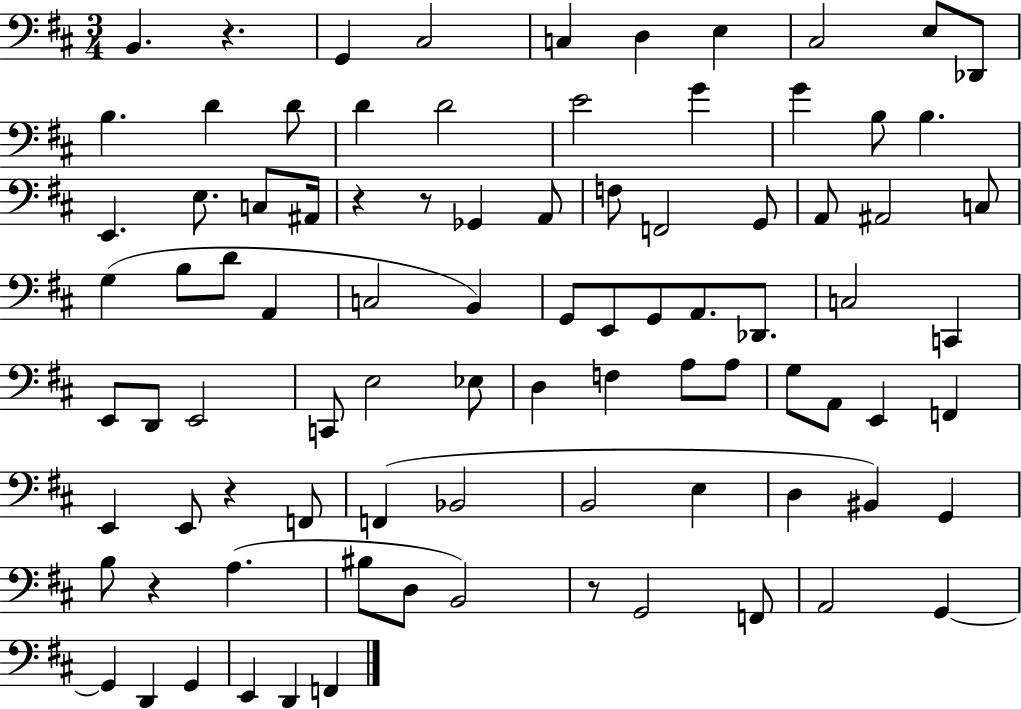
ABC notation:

X:1
T:
M:3/4
L:1/8
K:D clef=bass
B,,3 z3 | G,,2 C,4 | =C,2 D,2 E,2 | C,4 E, _D,, |
B,3 D2 D | D2 D4 | E4 G2 | G2 B, B,3 |
E,,3 E,3/2 =C, ^A,,/2 | z2 z _G,,2 A,, | =F, =F,,4 G,, | A,, ^A,,4 =C, |
(G,2 B, D A,,2 | =C,4 B,,2) | G,, E,, G,, A,,3/2 _D,,3/2 | =C,4 =C,,2 |
E,, D,, E,,4 | =C,, E,4 _E, | D,2 =F,2 A, A, | G, A,, E,,2 =F,,2 |
E,,2 E,, z2 =F,, | (=F,,2 _B,,4 | B,,4 E,2 | D,2 ^B,,2) G,,2 |
B, z2 (A,3 | ^B, D, =B,,4) | z G,,4 =F,, | A,,4 G,,2- |
G,,2 D,,2 G,,2 | E,,2 D,,2 =F,,2 |]